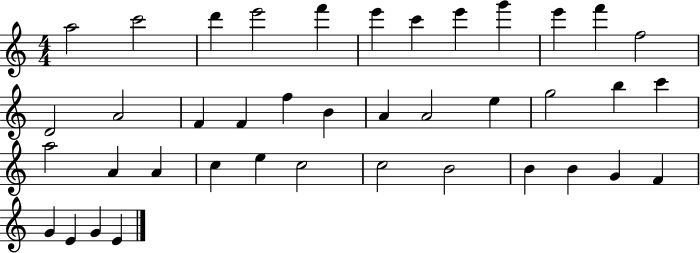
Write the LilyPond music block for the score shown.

{
  \clef treble
  \numericTimeSignature
  \time 4/4
  \key c \major
  a''2 c'''2 | d'''4 e'''2 f'''4 | e'''4 c'''4 e'''4 g'''4 | e'''4 f'''4 f''2 | \break d'2 a'2 | f'4 f'4 f''4 b'4 | a'4 a'2 e''4 | g''2 b''4 c'''4 | \break a''2 a'4 a'4 | c''4 e''4 c''2 | c''2 b'2 | b'4 b'4 g'4 f'4 | \break g'4 e'4 g'4 e'4 | \bar "|."
}